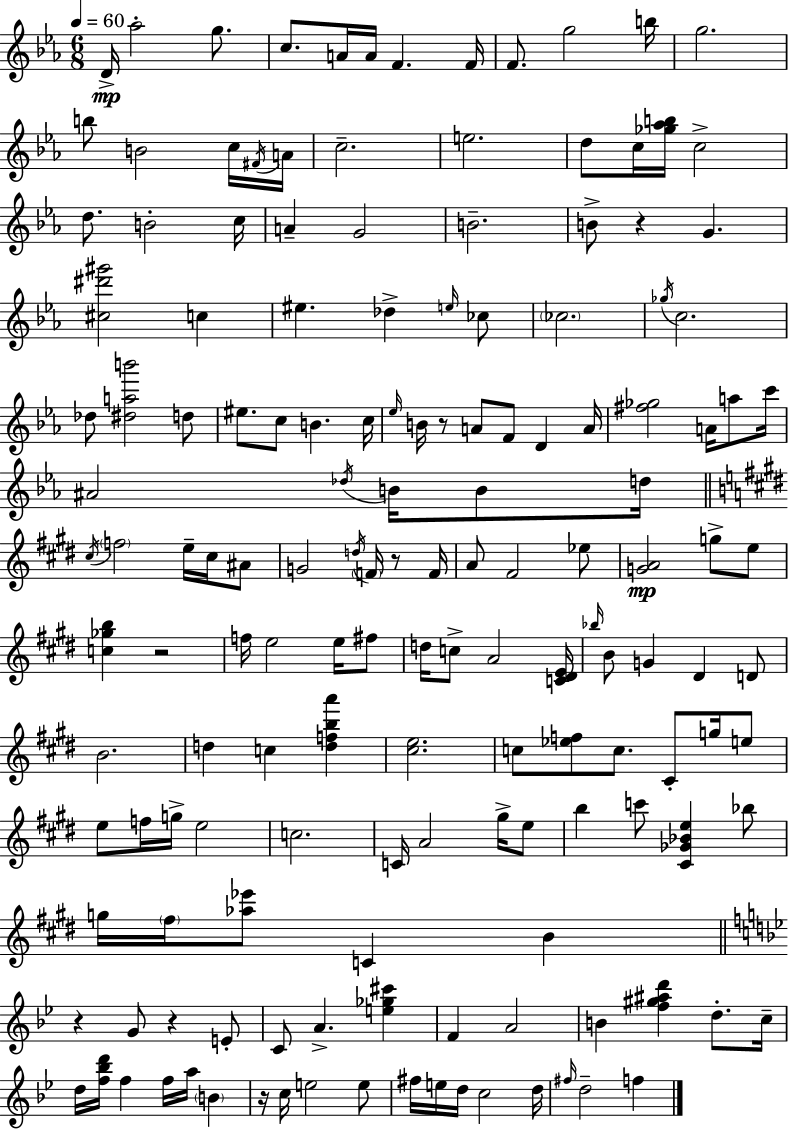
X:1
T:
M:6/8
L:1/8
Q:1/4=60
K:Cm
!mp!!accent!D/2 .a4 g3/2 | c3/2 =A/2 =A/2 F3 F/2 | F3/2 g4 =b/2 | g6 |
=b =B4 c/2 {/^F/2} =A/2 | !tenuto!c6 | =e6 | d c/2 [_ga=b]/2 !accent!c4 |
d3/2 .=B4 c/2 | !tenuto!=A2 G4 | !tenuto!=B6 | !accent!=B z2 G3 |
[^c^d'^g']4 =c2 | ^e3 !accent!_d2 {=e/2} _c | _c6 | {/_g/2} c6 |
_d [^d=a=b']4 =d | ^e3/2 c =B3 c/2 | {e/2} =B/2 z =A F D2 =A/2 | [^f_g]4 =A/2 =a c'/2 |
^A4 {/_d/2} =B/2 =B =d/2 ||
K:E
{/c/2} =f4 !tenuto!e/2 c/2 ^A | =G4 {/=d/2} =F/2 z =F/2 | A F4 _e | !mp![=GA]4 !accent!=g e |
[=c_gb]2 z4 | =f/2 e4 e/2 ^f | =d/2 !accent!=c A4 [=C^DE]/2 | {_b/2} =B =G2 D2 =D |
B6 | =d2 =c2 [=d=fba']2 | [ce]6 | =c [_e=f] =c3/2 .^C =g/2 =e |
e =f/2 !accent!=g/2 e4 | =c6 | =C/2 A4 !accent!g/2 e | b2 =c' [^C_G_Be]2 _b |
=g/2 f/2 [_a_e'] =C2 B2 ||
K:Bb
z2 G z2 .=E | C !accent!A3 [=e_g^c']2 | F2 A4 | =B2 [f^g^ad']2 .d3/2 !tenuto!c/2 |
d/2 [fbd']/2 f2 f/2 a/2 =B2 | z/2 c/2 =e4 =e | ^f/2 =e/2 d/2 c4 d/2 | {^f/2} !tenuto!d4 =f2 |]